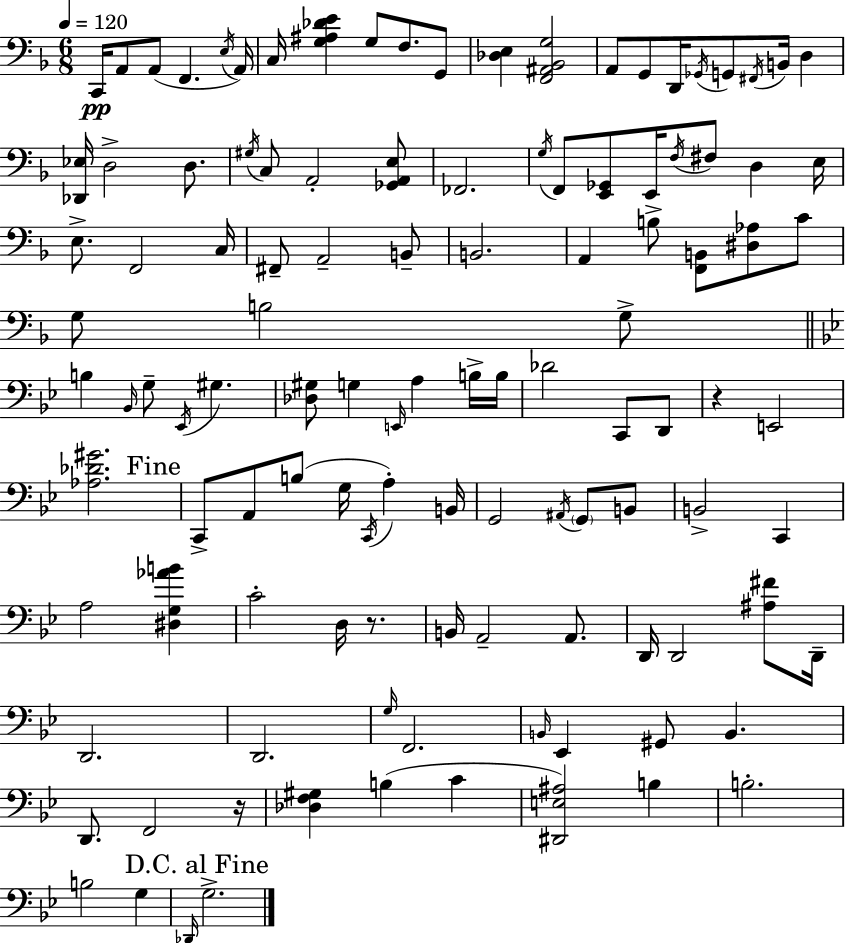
{
  \clef bass
  \numericTimeSignature
  \time 6/8
  \key d \minor
  \tempo 4 = 120
  c,16\pp a,8 a,8( f,4. \acciaccatura { e16 }) a,16 | c16 <g ais des' e'>4 g8 f8. g,8 | <des e>4 <f, ais, bes, g>2 | a,8 g,8 d,16 \acciaccatura { ges,16 } g,8 \acciaccatura { fis,16 } b,16 d4 | \break <des, ees>16 d2-> d8. | \acciaccatura { gis16 } c8 a,2-. <ges, a, e>8 | fes,2. | \acciaccatura { g16 } f,8 <e, ges,>8 e,16 \acciaccatura { f16 } fis8 d4 e16 | \break e8.-> f,2 c16 | fis,8-- a,2-- b,8-- | b,2. | a,4 b8-> <f, b,>8 <dis aes>8 c'8 | \break g8 b2 g8-> | \bar "||" \break \key bes \major b4 \grace { bes,16 } g8-- \acciaccatura { ees,16 } gis4. | <des gis>8 g4 \grace { e,16 } a4 b16-> b16 | des'2 c,8 d,8 | r4 e,2 | \break <aes des' gis'>2. | \once \override Score.RehearsalMark.break-visibility = #begin-of-line-invisible \once \override Score.RehearsalMark.self-alignment-X = #RIGHT \mark "Fine" c,8-> a,8 b8( g16 \acciaccatura { c,16 }) a4-. b,16 | g,2 \acciaccatura { ais,16 } \parenthesize g,8 b,8 | b,2-> c,4 | \break a2 <dis g aes' b'>4 | c'2-. d16 r8. | b,16 a,2-- a,8. | d,16 d,2 <ais fis'>8 d,16-- | \break d,2. | d,2. | \grace { g16 } f,2. | \grace { b,16 } ees,4 gis,8 b,4. | \break d,8. f,2 r16 | <des f gis>4 b4( c'4 | <dis, e ais>2) b4 | b2.-. | \break b2 g4 | \grace { des,16 } g2.-> | \once \override Score.RehearsalMark.break-visibility = #begin-of-line-invisible \once \override Score.RehearsalMark.self-alignment-X = #RIGHT \mark "D.C. al Fine" \bar "|."
}